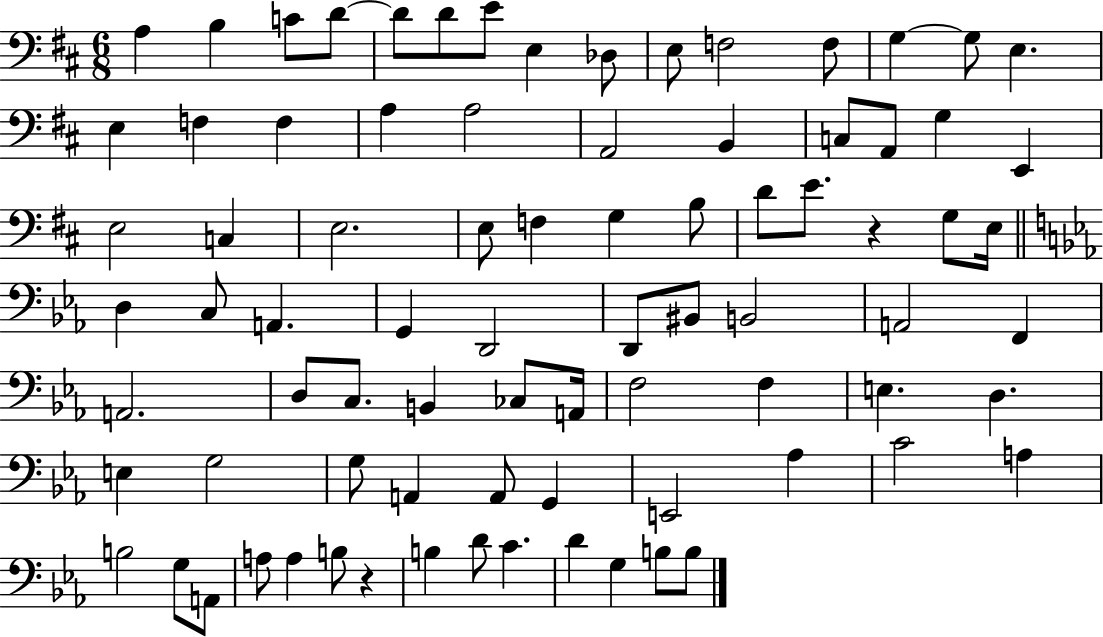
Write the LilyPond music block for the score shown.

{
  \clef bass
  \numericTimeSignature
  \time 6/8
  \key d \major
  a4 b4 c'8 d'8~ | d'8 d'8 e'8 e4 des8 | e8 f2 f8 | g4~ g8 e4. | \break e4 f4 f4 | a4 a2 | a,2 b,4 | c8 a,8 g4 e,4 | \break e2 c4 | e2. | e8 f4 g4 b8 | d'8 e'8. r4 g8 e16 | \break \bar "||" \break \key ees \major d4 c8 a,4. | g,4 d,2 | d,8 bis,8 b,2 | a,2 f,4 | \break a,2. | d8 c8. b,4 ces8 a,16 | f2 f4 | e4. d4. | \break e4 g2 | g8 a,4 a,8 g,4 | e,2 aes4 | c'2 a4 | \break b2 g8 a,8 | a8 a4 b8 r4 | b4 d'8 c'4. | d'4 g4 b8 b8 | \break \bar "|."
}